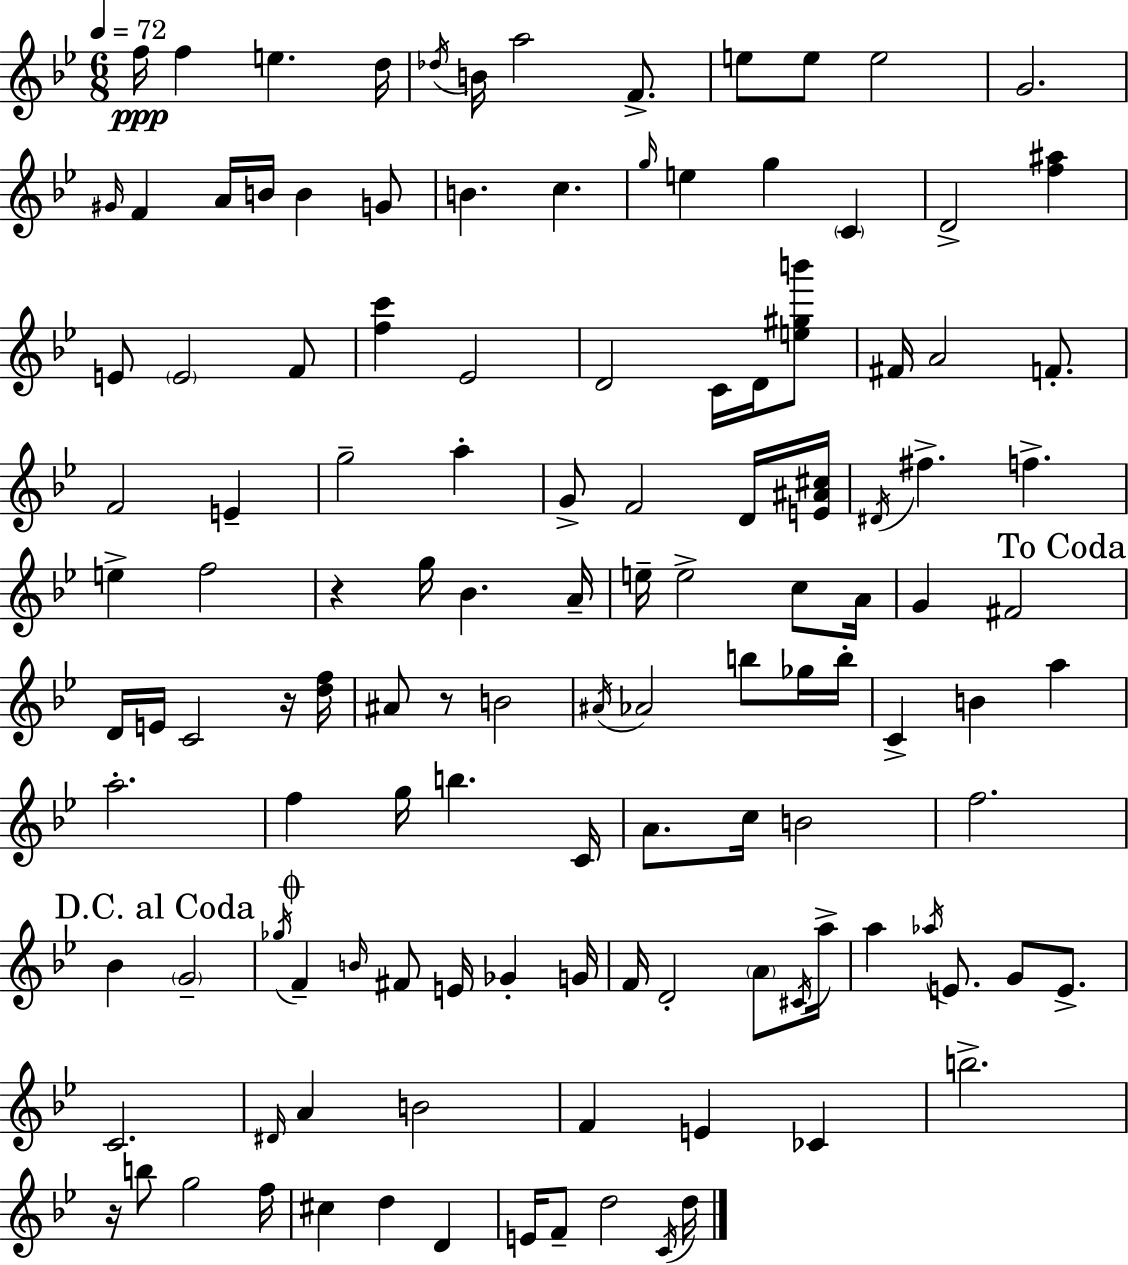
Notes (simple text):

F5/s F5/q E5/q. D5/s {Db5/s} B4/s A5/h F4/e. E5/e E5/e E5/h G4/h. {G#4/s} F4/q A4/s B4/s B4/q G4/e B4/q. C5/q. {G5/s} E5/q G5/q C4/q D4/h [F5,A#5]/q E4/e E4/h F4/e [F5,C6]/q Eb4/h D4/h C4/s D4/s [E5,G#5,B6]/e F#4/s A4/h F4/e. F4/h E4/q G5/h A5/q G4/e F4/h D4/s [E4,A#4,C#5]/s {D#4/s} F#5/q. F5/q. E5/q F5/h R/q G5/s Bb4/q. A4/s E5/s E5/h C5/e A4/s G4/q F#4/h D4/s E4/s C4/h R/s [D5,F5]/s A#4/e R/e B4/h {A#4/s} Ab4/h B5/e Gb5/s B5/s C4/q B4/q A5/q A5/h. F5/q G5/s B5/q. C4/s A4/e. C5/s B4/h F5/h. Bb4/q G4/h {Gb5/s} F4/q {B4/s} F#4/e E4/s Gb4/q G4/s F4/s D4/h A4/e {C#4/s} A5/s A5/q {Ab5/s} E4/e. G4/e E4/e. C4/h. {D#4/s} A4/q B4/h F4/q E4/q Cb4/q B5/h. R/s B5/e G5/h F5/s C#5/q D5/q D4/q E4/s F4/e D5/h {C4/s} D5/s